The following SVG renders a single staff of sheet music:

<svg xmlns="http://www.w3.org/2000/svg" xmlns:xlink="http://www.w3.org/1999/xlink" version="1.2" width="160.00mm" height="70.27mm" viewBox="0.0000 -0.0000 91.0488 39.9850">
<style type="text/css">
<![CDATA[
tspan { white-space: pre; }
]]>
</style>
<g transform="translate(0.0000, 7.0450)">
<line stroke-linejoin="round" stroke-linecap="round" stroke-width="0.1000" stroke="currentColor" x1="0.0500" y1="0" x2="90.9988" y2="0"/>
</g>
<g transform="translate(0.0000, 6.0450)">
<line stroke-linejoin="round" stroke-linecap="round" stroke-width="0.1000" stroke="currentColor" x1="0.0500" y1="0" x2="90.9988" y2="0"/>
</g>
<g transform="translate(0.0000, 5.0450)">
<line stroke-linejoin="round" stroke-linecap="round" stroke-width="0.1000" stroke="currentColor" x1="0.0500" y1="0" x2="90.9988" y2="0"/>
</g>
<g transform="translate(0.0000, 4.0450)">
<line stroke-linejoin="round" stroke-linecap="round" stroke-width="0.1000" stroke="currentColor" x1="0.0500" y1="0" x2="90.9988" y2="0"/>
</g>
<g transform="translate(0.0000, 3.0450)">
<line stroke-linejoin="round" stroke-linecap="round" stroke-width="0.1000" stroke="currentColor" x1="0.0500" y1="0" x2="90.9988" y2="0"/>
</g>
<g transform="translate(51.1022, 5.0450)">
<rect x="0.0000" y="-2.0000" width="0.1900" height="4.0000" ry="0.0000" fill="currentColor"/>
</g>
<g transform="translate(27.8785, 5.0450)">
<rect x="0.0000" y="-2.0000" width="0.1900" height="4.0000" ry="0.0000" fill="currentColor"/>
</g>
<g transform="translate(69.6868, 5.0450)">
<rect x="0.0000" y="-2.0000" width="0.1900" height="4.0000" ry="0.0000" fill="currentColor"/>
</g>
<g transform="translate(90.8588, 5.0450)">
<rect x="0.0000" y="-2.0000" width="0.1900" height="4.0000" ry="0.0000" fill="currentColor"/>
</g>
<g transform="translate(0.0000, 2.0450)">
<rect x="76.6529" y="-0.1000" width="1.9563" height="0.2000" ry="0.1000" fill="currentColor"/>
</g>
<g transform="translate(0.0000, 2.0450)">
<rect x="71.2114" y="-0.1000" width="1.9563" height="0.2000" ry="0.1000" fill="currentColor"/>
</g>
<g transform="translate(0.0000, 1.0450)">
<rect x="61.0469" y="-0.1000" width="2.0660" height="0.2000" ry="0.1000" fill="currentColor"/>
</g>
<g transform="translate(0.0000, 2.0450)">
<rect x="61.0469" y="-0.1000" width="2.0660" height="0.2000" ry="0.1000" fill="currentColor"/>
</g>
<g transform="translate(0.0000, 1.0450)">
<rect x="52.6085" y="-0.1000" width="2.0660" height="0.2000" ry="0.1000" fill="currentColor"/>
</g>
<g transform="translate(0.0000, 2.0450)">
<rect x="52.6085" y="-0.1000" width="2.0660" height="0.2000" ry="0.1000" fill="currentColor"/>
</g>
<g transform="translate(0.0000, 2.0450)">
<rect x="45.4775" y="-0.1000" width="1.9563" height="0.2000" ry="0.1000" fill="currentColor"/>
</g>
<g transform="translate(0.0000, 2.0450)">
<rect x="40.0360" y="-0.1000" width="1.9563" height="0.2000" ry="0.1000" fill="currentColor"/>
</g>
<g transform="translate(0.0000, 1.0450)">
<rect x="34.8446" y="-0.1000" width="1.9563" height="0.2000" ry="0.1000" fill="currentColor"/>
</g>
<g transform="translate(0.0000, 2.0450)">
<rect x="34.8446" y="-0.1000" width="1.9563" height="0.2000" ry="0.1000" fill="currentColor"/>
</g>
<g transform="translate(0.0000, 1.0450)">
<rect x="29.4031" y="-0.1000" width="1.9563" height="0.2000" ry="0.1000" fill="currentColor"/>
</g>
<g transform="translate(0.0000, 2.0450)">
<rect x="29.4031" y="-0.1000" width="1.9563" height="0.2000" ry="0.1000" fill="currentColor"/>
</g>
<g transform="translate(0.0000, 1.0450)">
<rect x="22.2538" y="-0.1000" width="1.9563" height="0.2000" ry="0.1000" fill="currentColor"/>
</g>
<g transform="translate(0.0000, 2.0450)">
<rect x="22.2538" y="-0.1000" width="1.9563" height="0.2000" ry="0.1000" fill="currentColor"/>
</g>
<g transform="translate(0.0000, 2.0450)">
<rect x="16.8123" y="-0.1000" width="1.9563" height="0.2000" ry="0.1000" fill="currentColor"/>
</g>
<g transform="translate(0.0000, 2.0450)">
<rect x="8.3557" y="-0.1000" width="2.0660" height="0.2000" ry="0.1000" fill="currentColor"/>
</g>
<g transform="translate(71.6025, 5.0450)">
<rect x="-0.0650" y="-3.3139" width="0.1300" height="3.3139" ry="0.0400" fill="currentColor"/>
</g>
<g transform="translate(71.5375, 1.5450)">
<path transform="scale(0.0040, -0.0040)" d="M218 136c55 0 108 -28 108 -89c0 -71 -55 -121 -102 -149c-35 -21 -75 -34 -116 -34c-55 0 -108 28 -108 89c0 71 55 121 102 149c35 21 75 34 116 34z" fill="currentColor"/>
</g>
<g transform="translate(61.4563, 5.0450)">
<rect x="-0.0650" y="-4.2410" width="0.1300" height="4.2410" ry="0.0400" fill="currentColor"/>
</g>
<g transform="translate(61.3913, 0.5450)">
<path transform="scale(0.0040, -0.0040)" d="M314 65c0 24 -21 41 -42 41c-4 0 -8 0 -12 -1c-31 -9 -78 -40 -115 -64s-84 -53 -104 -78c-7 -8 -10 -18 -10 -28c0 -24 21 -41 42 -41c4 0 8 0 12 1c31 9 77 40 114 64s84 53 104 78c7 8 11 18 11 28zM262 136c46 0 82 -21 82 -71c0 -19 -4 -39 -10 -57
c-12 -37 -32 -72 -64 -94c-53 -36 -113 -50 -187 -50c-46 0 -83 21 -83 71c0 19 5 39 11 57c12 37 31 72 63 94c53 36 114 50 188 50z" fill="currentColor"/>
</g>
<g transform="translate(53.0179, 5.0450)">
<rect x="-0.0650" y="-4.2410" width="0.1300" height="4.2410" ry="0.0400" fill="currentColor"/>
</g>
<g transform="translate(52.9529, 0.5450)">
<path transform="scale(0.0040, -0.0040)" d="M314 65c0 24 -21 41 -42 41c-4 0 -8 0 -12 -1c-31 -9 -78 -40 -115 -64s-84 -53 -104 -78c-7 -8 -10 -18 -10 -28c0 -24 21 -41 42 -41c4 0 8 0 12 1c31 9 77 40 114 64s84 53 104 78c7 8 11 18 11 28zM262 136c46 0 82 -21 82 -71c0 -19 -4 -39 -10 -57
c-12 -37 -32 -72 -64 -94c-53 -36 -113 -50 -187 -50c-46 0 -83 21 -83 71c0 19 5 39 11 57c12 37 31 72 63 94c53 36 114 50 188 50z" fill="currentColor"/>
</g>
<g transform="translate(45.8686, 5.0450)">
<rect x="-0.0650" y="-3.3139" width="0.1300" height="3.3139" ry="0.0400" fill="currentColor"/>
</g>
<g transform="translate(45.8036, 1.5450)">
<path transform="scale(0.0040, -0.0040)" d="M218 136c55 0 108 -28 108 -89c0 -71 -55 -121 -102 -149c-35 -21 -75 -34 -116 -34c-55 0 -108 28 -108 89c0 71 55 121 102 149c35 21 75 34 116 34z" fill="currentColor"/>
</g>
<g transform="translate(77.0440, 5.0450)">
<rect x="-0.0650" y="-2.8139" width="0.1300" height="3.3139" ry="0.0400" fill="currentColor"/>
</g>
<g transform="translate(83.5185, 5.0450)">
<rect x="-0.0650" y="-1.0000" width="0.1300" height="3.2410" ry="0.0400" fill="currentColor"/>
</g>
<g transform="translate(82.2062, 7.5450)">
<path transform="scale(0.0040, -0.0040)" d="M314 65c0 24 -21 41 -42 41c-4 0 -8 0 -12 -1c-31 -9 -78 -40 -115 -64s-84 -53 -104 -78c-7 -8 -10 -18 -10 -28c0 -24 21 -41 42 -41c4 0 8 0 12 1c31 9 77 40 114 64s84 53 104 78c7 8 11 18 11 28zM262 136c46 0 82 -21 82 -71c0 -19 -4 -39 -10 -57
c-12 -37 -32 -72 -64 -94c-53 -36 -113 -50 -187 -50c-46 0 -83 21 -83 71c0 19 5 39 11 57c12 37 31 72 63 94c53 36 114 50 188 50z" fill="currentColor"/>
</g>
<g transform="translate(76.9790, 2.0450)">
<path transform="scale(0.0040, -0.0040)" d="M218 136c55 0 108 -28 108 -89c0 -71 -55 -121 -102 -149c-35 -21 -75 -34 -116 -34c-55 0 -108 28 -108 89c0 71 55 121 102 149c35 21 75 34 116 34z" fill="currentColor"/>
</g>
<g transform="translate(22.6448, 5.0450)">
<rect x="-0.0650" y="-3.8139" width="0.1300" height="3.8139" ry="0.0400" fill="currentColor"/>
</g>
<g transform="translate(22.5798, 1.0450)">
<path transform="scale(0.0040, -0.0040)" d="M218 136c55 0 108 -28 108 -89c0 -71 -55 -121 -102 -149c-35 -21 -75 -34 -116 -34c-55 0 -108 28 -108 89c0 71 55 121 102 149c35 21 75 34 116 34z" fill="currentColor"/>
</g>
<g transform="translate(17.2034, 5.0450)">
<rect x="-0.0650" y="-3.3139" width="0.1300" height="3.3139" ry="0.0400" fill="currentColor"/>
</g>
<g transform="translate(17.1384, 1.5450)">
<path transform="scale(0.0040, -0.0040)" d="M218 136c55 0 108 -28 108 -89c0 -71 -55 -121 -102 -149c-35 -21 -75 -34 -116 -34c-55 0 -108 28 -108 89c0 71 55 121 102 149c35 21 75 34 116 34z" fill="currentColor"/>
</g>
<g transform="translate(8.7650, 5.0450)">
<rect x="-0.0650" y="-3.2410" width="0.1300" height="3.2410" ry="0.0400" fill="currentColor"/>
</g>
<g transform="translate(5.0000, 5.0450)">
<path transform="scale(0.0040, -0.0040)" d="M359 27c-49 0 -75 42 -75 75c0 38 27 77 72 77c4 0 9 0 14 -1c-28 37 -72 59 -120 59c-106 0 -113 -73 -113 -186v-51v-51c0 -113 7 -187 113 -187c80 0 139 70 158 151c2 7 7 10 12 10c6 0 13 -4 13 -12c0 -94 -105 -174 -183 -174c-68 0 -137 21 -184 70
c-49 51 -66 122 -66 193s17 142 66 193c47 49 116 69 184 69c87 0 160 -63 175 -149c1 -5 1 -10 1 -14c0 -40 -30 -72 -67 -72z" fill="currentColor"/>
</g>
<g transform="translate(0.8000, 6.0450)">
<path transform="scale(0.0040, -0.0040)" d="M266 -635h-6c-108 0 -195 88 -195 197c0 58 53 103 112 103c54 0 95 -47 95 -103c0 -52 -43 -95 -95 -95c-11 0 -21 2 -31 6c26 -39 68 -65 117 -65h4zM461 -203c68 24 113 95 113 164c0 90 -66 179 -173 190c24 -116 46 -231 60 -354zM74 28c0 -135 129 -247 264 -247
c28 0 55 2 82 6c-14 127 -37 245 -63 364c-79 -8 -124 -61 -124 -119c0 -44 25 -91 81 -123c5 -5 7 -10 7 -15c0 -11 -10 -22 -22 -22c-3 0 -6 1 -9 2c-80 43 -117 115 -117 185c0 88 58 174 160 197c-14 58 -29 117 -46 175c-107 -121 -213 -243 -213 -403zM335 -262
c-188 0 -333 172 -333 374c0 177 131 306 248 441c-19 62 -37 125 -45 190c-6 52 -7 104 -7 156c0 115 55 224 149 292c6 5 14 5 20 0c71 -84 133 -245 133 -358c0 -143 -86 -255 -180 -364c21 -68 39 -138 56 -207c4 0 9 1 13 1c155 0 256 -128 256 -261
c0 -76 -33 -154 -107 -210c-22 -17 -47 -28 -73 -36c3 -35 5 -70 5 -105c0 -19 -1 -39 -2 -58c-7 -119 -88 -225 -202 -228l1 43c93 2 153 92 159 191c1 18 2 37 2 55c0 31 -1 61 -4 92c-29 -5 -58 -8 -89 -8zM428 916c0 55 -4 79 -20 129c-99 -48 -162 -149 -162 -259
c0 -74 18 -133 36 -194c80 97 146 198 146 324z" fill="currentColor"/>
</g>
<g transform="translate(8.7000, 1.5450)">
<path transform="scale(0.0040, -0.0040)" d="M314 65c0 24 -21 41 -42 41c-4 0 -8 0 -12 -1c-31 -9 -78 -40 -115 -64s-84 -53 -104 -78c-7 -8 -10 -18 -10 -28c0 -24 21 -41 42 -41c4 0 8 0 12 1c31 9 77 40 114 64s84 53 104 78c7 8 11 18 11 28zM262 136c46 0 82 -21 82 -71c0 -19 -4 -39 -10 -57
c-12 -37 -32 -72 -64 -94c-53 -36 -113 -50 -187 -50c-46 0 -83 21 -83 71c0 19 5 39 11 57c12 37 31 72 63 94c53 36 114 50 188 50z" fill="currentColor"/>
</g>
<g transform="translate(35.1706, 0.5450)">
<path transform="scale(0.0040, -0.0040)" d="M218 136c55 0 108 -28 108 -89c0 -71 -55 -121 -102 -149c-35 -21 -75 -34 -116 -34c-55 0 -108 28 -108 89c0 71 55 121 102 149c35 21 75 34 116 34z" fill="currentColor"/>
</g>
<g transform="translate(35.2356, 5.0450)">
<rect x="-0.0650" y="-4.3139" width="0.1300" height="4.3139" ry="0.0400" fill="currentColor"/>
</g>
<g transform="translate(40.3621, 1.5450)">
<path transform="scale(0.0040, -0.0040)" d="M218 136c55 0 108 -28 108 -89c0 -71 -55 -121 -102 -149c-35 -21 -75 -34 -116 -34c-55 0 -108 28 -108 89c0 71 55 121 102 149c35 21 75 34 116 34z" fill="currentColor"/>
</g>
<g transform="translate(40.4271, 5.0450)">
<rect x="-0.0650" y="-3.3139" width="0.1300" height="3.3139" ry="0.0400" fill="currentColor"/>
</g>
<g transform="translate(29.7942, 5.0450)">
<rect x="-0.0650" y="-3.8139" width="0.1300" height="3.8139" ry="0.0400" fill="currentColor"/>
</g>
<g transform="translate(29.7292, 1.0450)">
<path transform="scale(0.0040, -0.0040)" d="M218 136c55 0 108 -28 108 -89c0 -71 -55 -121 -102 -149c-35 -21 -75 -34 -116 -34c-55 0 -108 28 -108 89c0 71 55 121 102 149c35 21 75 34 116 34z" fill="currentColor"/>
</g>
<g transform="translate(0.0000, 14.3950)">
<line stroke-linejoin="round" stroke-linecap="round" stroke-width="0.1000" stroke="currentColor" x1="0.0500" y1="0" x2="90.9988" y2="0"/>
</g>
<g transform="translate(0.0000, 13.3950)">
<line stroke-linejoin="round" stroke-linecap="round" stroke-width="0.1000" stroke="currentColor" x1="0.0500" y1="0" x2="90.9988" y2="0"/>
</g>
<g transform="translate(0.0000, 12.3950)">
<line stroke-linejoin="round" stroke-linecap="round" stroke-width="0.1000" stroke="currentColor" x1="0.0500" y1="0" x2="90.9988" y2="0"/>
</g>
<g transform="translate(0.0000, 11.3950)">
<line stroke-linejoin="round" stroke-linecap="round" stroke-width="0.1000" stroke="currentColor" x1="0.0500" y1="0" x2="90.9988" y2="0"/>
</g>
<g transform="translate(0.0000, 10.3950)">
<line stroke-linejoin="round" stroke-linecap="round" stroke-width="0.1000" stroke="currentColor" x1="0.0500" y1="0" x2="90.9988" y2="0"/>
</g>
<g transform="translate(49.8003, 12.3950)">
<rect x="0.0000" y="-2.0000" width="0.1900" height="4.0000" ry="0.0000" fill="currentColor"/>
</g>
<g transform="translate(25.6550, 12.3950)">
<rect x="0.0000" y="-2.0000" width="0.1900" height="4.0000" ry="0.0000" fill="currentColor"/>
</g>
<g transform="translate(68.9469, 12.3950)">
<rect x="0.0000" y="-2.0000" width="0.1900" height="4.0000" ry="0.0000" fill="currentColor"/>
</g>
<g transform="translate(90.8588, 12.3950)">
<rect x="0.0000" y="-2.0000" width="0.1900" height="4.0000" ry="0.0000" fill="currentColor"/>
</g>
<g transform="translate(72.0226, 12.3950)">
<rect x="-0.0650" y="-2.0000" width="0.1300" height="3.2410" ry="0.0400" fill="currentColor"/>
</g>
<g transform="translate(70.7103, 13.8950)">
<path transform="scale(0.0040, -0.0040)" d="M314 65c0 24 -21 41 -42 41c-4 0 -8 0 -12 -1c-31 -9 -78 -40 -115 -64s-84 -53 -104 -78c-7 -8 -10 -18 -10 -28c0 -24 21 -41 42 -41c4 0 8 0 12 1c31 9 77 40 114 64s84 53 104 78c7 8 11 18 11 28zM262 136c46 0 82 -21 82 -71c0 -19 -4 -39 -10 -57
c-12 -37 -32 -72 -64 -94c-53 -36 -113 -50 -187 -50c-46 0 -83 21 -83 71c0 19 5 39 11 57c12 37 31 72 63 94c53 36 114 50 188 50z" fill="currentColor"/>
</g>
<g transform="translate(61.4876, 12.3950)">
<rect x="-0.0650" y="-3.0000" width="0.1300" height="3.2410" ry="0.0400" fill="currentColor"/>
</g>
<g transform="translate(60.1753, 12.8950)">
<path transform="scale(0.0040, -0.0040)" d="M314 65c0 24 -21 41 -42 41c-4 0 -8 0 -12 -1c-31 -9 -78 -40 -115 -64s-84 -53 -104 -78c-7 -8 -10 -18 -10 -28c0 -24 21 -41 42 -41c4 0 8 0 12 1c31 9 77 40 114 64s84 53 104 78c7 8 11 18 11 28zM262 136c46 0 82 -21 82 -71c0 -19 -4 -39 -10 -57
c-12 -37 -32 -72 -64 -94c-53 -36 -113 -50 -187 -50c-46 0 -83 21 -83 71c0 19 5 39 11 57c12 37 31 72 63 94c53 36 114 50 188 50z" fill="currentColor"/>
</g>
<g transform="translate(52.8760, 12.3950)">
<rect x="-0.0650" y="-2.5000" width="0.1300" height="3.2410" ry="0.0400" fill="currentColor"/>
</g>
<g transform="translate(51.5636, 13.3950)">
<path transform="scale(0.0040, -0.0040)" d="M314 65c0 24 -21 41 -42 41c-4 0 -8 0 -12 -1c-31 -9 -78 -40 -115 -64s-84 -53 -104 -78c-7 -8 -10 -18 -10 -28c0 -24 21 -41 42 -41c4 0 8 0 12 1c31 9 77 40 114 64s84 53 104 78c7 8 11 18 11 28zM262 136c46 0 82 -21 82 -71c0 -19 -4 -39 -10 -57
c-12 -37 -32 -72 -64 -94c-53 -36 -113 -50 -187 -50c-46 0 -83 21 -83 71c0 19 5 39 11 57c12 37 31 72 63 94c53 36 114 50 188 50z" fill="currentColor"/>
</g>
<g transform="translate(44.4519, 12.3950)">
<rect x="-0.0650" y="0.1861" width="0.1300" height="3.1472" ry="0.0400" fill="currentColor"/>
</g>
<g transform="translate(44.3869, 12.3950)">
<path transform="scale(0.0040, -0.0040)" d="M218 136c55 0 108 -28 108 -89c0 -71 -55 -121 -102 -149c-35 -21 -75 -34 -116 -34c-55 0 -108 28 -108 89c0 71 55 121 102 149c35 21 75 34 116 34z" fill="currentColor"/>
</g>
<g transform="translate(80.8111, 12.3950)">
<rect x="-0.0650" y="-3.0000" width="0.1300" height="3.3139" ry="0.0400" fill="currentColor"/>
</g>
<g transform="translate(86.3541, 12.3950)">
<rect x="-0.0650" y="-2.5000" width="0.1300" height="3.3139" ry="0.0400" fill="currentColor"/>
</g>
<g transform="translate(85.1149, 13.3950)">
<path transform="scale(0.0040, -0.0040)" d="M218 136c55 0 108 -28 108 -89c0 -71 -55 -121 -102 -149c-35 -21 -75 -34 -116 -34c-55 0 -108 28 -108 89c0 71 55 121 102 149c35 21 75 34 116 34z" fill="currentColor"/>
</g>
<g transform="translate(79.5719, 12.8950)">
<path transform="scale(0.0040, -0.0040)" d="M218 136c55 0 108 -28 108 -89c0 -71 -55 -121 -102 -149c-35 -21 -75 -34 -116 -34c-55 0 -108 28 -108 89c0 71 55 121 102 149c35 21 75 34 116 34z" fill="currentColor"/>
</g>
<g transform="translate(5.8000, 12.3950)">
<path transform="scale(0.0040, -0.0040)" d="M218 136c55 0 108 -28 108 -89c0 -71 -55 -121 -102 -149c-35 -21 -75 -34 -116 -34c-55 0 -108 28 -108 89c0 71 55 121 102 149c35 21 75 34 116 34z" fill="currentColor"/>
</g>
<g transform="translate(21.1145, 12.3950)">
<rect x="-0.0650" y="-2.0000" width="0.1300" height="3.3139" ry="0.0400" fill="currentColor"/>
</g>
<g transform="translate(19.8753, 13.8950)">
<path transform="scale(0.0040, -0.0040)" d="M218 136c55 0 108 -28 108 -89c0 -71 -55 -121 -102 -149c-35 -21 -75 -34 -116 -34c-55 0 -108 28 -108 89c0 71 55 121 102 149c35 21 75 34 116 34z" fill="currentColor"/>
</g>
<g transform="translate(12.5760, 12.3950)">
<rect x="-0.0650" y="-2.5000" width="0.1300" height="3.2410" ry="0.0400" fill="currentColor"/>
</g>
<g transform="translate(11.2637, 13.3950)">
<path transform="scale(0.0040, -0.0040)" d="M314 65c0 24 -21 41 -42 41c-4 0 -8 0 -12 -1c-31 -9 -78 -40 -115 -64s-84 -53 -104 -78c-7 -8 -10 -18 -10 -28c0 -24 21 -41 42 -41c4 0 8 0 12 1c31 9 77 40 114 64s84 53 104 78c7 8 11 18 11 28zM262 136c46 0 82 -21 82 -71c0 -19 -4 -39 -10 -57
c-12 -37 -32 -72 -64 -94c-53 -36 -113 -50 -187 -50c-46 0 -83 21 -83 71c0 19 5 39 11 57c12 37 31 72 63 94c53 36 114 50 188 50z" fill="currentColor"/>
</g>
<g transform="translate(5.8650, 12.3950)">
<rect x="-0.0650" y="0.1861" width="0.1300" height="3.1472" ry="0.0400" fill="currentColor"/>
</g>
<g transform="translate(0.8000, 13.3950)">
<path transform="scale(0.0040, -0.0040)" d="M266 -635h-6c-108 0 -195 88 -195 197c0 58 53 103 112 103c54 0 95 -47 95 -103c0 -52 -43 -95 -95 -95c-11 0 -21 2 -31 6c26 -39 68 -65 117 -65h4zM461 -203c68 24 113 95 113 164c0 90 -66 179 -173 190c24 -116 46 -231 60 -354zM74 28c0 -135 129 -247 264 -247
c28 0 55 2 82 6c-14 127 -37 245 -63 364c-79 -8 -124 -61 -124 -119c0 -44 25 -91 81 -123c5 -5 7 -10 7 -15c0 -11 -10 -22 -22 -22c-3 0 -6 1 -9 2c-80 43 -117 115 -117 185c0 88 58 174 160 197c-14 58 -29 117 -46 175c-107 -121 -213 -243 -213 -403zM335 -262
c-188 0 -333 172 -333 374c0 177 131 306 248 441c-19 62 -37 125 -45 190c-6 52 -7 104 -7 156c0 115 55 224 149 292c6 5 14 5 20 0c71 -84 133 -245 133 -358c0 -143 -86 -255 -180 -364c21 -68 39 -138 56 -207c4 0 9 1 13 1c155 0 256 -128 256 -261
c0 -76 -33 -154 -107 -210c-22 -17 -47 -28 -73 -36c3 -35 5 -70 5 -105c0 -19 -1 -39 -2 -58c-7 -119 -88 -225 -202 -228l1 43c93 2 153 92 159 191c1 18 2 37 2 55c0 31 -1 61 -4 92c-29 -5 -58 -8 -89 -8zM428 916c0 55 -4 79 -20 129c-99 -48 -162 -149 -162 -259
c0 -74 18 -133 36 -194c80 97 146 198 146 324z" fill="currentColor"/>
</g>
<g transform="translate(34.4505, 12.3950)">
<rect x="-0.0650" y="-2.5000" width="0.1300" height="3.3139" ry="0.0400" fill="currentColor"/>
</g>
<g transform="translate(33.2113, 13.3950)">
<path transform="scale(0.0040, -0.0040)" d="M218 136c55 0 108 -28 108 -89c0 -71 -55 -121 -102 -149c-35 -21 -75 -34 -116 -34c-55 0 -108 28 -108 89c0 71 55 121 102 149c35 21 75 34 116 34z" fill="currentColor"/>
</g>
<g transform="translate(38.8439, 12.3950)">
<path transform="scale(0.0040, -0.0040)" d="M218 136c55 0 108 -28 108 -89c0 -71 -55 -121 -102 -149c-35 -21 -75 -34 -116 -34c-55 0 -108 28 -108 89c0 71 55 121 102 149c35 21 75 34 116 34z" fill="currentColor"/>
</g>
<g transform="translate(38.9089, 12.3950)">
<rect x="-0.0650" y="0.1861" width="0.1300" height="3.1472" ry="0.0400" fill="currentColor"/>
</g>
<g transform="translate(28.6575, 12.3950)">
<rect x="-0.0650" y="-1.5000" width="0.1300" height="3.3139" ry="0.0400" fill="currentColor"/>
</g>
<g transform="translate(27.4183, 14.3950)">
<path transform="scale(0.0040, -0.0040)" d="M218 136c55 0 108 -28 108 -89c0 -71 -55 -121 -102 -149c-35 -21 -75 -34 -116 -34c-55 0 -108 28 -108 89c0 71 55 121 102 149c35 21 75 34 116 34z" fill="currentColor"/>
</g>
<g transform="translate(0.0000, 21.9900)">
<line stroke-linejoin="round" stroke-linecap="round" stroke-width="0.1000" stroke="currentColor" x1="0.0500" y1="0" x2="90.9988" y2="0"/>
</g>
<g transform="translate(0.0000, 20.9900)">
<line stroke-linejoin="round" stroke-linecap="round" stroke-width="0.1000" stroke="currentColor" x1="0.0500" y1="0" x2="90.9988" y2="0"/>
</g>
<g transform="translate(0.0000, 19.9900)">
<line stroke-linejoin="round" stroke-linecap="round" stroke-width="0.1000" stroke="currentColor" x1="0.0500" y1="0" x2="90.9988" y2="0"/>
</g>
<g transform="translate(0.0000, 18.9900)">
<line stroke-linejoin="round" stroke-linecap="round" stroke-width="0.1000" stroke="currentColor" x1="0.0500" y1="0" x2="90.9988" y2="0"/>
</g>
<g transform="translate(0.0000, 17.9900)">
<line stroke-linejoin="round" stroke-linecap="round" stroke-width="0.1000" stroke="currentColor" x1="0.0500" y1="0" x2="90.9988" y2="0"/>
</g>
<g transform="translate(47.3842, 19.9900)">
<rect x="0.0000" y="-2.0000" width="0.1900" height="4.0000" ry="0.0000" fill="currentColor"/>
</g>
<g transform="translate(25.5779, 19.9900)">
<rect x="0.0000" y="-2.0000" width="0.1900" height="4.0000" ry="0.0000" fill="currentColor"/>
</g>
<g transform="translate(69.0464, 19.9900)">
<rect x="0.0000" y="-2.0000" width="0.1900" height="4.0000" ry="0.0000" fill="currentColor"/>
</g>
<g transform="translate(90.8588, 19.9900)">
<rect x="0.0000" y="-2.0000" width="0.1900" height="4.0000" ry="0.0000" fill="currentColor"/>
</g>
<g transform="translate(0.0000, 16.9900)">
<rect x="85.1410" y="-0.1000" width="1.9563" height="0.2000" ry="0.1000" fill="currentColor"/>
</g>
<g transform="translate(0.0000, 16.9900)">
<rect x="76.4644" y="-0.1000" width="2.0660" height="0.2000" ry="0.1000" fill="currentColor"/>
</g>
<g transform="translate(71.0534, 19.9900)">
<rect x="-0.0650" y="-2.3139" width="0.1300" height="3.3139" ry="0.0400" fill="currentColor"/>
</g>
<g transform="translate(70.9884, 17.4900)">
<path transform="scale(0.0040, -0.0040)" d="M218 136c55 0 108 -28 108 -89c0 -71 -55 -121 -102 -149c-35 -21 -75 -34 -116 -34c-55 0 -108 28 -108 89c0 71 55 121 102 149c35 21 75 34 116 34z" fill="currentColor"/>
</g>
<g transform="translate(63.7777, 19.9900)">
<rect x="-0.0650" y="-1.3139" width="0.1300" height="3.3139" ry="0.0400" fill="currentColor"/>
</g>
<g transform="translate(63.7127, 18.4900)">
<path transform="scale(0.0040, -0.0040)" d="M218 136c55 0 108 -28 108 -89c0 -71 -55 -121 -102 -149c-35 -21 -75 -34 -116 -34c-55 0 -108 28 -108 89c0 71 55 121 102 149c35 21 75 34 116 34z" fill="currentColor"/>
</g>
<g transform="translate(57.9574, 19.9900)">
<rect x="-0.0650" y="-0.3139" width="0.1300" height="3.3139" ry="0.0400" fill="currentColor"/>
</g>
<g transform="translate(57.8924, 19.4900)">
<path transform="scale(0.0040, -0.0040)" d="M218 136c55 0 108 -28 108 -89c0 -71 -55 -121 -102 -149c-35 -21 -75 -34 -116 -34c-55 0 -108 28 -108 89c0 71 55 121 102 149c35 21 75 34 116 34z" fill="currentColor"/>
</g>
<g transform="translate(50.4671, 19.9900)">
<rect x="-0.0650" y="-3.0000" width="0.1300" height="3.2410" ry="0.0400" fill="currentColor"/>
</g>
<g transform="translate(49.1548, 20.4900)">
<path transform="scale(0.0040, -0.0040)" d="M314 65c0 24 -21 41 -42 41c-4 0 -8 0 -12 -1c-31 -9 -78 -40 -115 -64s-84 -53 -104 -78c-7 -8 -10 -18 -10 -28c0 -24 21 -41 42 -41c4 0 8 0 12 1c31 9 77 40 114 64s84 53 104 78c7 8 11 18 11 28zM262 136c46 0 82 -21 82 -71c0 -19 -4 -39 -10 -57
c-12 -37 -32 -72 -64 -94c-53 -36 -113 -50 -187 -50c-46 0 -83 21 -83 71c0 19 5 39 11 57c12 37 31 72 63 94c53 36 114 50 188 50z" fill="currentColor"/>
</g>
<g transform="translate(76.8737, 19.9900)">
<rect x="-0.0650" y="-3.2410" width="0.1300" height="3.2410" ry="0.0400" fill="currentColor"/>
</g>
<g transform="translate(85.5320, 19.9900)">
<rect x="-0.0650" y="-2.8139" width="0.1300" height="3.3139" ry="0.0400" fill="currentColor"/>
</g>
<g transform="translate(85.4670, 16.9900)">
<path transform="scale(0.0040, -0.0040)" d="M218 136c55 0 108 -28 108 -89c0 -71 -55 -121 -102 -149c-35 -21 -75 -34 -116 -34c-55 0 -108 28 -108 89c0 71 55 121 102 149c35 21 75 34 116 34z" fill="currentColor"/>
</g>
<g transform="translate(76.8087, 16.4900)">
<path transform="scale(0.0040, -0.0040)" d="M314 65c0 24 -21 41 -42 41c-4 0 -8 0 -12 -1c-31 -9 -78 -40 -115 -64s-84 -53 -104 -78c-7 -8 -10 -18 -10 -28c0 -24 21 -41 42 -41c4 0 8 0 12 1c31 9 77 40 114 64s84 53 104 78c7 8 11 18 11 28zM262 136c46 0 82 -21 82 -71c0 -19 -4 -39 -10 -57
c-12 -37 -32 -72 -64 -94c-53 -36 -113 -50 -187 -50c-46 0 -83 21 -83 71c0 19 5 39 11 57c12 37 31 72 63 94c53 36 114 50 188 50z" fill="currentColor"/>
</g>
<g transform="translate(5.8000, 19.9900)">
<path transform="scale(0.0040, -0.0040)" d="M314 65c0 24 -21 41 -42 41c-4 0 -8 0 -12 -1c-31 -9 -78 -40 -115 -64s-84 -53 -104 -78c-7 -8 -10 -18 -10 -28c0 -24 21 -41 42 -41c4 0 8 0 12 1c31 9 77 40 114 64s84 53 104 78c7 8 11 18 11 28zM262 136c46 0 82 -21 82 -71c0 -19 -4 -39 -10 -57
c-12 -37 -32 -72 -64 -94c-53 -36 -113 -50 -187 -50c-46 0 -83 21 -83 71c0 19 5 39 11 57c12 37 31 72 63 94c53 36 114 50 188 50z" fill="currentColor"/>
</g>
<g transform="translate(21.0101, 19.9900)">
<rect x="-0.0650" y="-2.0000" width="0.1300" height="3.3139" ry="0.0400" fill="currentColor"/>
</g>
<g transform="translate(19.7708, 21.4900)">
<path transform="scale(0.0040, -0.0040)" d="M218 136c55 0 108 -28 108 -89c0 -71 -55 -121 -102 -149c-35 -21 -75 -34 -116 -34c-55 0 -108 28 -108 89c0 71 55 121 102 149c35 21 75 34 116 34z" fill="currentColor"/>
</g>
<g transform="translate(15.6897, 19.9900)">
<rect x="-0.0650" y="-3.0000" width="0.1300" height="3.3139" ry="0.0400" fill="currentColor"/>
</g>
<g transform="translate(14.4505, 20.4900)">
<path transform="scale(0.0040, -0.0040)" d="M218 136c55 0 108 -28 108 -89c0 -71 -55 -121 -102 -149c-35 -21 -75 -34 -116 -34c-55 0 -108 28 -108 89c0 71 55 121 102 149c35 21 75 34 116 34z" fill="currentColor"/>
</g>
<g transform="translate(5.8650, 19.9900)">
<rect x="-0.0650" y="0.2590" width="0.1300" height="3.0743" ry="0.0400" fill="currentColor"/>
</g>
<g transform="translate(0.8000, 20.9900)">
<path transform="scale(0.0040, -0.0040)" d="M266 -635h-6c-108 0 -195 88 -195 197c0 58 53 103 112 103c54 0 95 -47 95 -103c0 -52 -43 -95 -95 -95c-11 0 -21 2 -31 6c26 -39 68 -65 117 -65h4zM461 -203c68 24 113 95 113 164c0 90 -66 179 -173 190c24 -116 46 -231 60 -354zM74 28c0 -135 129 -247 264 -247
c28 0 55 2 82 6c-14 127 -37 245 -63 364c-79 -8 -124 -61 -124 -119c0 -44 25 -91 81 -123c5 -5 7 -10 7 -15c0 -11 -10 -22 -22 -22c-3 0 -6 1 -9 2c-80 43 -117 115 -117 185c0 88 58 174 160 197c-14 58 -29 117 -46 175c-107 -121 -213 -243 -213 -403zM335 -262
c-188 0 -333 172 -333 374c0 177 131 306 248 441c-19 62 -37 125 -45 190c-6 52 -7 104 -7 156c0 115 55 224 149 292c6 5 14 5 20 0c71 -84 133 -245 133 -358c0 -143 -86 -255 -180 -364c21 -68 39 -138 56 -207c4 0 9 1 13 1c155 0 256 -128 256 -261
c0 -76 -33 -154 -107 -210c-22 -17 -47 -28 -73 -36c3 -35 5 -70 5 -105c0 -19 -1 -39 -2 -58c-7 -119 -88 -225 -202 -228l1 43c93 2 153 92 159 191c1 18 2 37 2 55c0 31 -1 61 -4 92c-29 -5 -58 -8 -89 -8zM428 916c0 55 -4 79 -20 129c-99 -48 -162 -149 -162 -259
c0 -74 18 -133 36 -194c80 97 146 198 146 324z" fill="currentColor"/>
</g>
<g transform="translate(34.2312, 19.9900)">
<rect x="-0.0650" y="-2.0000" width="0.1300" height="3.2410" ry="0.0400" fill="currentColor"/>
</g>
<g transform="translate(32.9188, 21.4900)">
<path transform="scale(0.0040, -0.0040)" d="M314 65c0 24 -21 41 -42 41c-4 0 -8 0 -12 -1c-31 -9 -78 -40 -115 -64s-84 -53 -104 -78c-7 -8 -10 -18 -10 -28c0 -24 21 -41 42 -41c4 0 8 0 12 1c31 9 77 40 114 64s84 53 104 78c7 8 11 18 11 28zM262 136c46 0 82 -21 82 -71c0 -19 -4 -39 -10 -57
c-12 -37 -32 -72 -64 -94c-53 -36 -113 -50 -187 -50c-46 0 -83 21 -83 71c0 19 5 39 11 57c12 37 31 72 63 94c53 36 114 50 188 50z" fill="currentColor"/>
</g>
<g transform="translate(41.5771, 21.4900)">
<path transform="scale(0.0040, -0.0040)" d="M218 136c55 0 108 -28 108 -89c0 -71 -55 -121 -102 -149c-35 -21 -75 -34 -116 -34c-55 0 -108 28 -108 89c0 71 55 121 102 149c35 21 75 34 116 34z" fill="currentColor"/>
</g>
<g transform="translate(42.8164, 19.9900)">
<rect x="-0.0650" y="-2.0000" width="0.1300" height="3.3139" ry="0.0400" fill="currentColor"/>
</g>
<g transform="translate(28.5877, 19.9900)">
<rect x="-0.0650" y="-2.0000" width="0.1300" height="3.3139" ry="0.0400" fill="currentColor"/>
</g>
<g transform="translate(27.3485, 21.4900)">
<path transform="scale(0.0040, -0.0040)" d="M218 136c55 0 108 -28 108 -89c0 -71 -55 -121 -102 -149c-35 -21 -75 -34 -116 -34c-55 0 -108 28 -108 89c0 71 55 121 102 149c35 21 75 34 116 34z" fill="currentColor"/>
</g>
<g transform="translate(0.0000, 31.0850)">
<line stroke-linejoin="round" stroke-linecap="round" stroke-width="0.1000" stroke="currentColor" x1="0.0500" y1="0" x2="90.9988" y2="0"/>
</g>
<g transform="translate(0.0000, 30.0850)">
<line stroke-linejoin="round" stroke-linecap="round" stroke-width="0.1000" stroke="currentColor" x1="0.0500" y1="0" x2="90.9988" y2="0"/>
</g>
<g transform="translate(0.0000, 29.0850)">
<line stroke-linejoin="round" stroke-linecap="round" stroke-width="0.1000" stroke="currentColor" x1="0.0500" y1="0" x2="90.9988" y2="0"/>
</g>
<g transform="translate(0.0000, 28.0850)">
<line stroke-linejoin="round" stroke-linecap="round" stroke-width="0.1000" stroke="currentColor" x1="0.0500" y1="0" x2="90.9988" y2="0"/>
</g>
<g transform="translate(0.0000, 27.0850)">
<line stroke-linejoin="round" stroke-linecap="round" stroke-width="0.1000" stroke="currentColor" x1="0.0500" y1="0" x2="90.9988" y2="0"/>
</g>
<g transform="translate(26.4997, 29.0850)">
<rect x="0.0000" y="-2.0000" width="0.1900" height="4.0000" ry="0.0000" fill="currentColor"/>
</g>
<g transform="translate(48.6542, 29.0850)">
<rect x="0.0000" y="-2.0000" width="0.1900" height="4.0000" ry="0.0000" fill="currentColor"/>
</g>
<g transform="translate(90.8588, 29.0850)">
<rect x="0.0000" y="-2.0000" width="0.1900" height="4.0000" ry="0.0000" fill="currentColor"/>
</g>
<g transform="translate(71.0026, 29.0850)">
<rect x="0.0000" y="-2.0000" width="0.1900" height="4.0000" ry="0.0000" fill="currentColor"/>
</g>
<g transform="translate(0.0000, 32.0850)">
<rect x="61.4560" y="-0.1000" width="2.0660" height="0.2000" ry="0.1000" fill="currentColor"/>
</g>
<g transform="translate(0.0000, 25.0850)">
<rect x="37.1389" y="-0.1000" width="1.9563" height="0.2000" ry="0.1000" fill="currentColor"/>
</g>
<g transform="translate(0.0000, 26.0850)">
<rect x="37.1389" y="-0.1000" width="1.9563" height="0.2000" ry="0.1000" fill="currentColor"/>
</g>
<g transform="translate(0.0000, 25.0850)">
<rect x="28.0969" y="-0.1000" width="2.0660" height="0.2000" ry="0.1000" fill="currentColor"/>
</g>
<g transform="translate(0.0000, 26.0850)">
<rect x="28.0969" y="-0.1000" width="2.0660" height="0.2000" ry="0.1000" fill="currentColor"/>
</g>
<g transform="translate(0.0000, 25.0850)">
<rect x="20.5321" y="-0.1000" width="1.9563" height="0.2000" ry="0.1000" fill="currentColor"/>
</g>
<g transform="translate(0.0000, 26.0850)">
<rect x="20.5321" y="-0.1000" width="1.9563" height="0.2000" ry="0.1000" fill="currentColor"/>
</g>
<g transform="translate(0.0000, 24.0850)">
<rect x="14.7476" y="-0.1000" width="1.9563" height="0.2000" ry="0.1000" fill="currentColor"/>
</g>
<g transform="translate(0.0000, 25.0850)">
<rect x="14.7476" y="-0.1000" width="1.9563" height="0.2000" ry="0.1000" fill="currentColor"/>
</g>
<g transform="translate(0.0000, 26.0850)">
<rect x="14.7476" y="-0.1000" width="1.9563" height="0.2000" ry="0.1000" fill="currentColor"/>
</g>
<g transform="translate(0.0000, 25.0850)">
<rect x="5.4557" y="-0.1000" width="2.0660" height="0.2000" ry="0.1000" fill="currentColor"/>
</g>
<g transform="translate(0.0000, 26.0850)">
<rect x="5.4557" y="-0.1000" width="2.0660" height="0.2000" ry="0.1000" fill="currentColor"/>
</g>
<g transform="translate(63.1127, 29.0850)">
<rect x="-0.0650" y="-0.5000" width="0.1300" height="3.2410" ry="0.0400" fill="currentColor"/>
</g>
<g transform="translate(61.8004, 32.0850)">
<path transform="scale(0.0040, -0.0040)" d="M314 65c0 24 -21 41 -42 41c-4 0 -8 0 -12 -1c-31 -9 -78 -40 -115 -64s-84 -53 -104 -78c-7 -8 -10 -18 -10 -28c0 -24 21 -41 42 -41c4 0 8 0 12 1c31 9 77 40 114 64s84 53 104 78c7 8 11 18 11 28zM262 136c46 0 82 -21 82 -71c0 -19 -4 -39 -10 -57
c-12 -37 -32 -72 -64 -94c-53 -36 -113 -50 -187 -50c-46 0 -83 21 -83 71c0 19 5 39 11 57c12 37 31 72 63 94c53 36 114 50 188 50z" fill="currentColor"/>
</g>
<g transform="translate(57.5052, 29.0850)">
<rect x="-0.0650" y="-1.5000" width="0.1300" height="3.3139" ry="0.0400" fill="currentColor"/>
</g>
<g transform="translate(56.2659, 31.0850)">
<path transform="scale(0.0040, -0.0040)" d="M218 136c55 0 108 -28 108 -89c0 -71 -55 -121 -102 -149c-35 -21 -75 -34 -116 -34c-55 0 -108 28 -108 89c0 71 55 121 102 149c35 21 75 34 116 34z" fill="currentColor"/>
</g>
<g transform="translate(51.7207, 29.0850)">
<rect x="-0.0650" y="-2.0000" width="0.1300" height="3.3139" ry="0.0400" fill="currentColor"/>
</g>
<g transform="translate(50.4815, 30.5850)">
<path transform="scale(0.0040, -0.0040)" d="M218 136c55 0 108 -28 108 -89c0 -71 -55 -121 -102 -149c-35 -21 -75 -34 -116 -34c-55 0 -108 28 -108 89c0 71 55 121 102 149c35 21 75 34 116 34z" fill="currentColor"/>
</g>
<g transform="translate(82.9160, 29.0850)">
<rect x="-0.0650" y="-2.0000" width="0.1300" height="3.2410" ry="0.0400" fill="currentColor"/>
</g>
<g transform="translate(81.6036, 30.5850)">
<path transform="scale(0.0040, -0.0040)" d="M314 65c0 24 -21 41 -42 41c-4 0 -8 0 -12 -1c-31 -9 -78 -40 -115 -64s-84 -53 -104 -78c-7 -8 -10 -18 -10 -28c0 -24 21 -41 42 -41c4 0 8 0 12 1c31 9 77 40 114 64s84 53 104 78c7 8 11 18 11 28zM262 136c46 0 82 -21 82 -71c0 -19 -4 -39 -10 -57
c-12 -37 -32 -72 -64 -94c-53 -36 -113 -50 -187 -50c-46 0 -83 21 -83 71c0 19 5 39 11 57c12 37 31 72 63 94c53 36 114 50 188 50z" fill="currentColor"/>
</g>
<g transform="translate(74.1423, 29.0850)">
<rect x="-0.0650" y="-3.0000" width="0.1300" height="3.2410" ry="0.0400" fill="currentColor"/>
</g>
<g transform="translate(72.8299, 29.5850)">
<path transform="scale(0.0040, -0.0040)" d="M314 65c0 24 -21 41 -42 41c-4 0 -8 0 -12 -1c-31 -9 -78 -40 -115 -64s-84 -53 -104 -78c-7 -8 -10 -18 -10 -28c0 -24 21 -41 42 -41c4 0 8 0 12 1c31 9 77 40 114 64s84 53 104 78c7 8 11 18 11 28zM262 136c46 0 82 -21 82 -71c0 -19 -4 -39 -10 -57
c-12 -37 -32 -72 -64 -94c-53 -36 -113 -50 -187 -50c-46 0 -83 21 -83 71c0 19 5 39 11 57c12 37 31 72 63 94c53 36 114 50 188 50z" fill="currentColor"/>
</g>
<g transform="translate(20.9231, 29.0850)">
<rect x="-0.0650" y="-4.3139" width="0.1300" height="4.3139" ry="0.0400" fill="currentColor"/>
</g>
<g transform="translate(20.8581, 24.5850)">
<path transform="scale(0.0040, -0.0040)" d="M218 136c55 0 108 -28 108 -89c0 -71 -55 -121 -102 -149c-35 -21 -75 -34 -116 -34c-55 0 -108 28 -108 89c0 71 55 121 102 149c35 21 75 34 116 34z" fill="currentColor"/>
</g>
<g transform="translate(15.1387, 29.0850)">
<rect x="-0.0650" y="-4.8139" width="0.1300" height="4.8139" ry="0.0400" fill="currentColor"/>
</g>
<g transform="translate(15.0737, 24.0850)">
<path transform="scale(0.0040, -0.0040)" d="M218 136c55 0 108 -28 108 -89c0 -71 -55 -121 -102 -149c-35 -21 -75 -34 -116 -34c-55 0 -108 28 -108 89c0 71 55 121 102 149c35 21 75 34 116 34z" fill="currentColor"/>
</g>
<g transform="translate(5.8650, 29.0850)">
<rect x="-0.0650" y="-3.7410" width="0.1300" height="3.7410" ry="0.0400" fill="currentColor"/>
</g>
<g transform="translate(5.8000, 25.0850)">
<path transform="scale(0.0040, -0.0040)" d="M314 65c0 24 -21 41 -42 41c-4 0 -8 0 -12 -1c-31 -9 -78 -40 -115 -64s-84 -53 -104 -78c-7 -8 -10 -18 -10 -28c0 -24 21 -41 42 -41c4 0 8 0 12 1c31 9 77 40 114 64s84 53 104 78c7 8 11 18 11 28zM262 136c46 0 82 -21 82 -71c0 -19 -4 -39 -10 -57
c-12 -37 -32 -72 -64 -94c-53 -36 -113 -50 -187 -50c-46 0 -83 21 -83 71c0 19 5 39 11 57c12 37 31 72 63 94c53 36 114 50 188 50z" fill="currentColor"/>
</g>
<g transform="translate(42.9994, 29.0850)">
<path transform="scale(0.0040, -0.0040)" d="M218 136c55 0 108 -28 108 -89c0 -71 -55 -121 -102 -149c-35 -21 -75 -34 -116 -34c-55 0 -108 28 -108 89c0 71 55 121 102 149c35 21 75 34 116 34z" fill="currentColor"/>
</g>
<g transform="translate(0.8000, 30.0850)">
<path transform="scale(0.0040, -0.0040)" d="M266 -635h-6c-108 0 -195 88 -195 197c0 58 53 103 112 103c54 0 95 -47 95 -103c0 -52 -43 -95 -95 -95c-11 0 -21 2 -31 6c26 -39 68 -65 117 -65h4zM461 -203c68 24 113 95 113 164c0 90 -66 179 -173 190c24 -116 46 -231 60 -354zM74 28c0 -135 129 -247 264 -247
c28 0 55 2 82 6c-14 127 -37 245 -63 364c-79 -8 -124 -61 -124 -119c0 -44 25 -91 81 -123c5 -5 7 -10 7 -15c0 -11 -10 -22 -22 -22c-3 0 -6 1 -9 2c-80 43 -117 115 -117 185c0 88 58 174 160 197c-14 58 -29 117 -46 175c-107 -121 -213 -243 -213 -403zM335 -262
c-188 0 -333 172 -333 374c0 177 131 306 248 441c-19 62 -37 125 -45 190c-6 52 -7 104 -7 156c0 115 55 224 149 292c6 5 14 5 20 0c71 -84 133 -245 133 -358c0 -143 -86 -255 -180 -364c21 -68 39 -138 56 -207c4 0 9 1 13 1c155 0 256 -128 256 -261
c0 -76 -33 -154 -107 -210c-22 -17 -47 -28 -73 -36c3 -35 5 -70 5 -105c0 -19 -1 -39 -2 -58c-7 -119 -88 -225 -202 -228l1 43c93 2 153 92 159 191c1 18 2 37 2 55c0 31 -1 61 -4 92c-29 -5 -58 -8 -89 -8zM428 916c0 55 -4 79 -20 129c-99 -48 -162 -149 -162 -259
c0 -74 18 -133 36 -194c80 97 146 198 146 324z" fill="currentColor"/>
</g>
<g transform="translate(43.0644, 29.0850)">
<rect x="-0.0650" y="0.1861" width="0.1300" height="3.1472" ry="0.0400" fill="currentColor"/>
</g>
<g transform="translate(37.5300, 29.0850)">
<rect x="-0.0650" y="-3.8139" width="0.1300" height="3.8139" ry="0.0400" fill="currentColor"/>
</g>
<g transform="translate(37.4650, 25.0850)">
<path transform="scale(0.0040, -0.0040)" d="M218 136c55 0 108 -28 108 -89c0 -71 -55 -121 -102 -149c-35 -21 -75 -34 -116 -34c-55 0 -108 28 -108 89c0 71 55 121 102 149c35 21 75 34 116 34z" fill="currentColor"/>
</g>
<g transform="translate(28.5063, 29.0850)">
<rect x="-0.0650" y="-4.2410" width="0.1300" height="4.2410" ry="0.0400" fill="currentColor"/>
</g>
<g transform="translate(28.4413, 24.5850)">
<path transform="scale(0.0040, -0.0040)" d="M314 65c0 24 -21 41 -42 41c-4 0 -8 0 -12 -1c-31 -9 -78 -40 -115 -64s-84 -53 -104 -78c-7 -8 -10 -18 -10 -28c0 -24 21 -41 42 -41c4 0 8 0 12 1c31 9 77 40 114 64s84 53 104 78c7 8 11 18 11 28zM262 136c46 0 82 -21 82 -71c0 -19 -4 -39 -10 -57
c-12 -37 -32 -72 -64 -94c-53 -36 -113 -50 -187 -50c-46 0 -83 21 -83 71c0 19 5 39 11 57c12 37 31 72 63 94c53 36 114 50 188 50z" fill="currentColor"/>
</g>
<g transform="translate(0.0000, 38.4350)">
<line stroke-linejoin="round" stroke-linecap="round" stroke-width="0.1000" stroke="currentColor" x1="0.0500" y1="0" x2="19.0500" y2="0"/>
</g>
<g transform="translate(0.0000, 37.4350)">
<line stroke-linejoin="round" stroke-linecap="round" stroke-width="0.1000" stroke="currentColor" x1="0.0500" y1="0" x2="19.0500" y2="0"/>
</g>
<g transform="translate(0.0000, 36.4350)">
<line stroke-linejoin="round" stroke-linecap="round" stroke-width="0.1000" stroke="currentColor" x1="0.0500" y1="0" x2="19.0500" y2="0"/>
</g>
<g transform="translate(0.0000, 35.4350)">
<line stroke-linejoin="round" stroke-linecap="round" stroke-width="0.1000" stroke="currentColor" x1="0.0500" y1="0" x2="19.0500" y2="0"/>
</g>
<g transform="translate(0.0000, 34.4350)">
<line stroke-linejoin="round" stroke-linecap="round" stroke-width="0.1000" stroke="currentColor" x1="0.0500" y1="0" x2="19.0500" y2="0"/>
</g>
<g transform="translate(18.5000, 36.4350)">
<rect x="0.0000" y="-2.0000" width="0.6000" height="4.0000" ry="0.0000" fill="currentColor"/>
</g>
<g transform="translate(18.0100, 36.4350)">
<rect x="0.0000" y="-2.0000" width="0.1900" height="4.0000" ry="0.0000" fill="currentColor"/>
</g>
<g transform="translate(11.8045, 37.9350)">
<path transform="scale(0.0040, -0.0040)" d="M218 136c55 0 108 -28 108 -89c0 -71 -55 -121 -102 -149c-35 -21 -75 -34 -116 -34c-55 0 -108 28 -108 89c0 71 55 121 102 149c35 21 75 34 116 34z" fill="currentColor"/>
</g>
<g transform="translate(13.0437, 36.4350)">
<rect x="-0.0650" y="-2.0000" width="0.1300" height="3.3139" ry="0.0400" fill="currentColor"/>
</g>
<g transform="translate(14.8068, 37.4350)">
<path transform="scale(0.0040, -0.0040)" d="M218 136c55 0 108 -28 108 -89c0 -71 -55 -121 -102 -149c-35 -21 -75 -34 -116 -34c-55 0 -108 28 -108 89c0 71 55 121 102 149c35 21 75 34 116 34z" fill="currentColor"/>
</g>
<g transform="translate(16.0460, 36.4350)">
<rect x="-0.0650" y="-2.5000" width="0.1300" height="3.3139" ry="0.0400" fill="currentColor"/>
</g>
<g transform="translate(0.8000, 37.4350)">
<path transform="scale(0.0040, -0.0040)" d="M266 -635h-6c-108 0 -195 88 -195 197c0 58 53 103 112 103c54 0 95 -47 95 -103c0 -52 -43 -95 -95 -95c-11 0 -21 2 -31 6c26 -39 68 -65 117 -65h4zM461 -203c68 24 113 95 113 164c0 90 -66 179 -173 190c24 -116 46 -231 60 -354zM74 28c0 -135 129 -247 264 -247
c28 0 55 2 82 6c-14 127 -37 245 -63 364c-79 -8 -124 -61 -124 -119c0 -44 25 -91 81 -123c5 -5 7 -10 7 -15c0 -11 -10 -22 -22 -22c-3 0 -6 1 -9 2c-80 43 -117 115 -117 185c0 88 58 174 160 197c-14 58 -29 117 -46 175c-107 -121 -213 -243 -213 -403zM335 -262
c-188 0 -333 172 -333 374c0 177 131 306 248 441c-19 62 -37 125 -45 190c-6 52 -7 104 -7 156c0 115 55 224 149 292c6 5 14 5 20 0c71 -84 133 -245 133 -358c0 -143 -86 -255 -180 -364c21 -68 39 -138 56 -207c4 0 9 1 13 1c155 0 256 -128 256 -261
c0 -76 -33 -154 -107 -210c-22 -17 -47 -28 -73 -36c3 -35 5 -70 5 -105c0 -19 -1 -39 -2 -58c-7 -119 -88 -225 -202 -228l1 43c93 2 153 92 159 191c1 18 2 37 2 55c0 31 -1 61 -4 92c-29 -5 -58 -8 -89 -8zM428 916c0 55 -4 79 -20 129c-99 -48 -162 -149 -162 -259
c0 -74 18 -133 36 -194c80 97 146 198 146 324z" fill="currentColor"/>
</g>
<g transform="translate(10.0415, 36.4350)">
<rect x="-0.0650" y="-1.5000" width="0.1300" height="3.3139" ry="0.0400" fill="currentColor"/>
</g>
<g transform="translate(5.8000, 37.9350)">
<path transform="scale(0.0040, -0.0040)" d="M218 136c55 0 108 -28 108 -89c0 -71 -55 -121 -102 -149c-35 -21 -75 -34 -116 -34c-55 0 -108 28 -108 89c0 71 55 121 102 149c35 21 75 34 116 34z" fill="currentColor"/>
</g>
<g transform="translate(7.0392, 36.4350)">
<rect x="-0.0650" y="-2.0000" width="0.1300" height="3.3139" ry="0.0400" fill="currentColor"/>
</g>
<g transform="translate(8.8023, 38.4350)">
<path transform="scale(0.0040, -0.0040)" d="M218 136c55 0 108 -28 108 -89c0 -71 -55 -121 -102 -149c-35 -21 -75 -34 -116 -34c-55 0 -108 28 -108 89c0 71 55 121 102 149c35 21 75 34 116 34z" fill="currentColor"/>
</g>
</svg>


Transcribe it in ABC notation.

X:1
T:
M:C
L:1/8
K:C
b4 b2 c'2 | c'2 d'2 b2 b2 | d'4 d'4 | b2 a2 D4 |
B2 G4 F2 | E2 G2 B2 B2 | G4 A4 | F4 A2 G2 |
B4 A2 F2 | F2 F4 F2 | A4 c2 e2 | g2 b4 a2 |
c'4 e'2 d'2 | d'4 c'2 B2 | F2 E2 C4 | A4 F4 |
F2 E2 F2 G2 |]